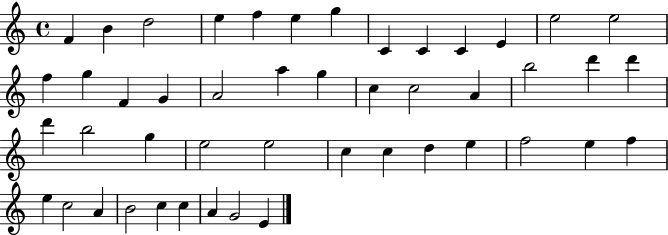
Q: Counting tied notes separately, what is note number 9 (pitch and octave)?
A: C4